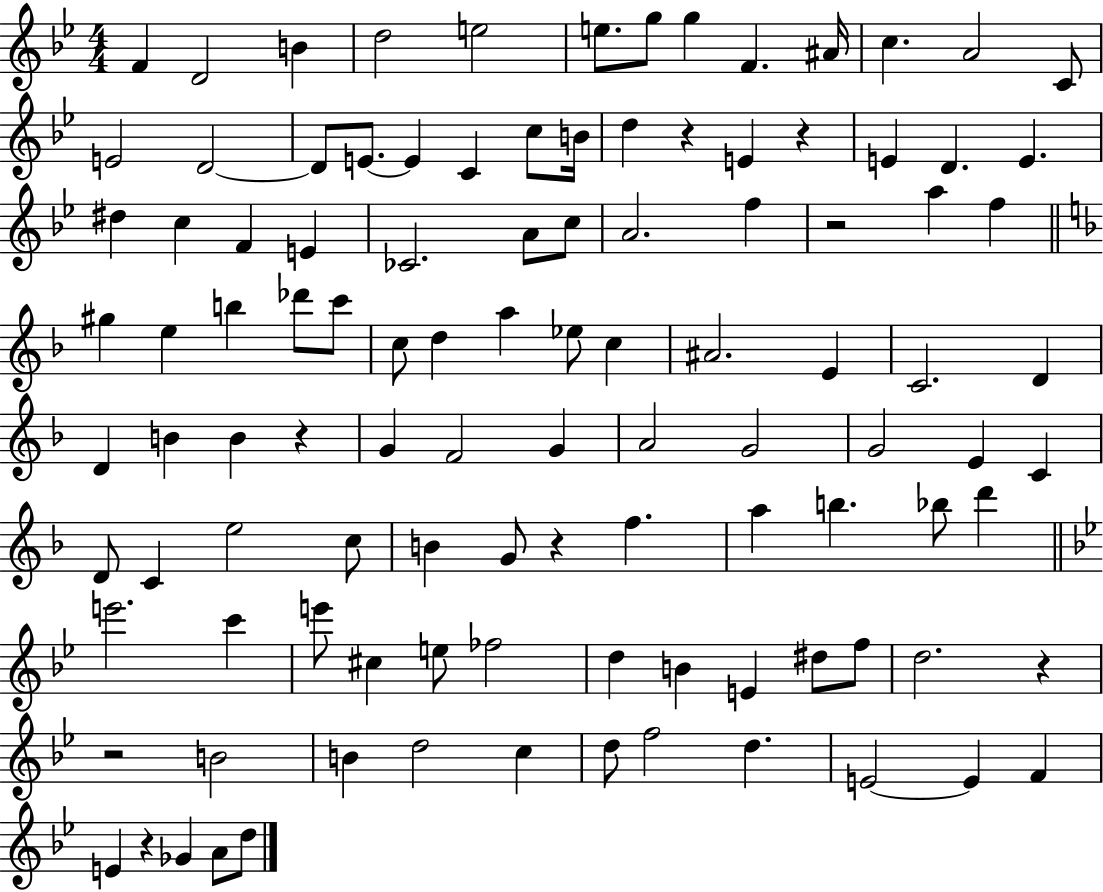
X:1
T:
M:4/4
L:1/8
K:Bb
F2 D4 =B2 | d4 =e4 | =e3/2 g g2 F3 ^A/2 | c3 A4 C |
=E4 D4- | D =E3/2- =E2 C2 c =B/2 | d2 z2 =E2 z2 | =E2 D3 =E3 |
^d2 c2 F2 =E2 | _C6 A =c | A6 f2 | z4 a2 f2 ||
K:F
^g2 e2 =b2 _d' c' | c d2 a2 _e c2 | ^A6 E2 | C6 D2 |
D2 =B2 =B2 z2 | G2 F4 G2 | A4 G4 | G4 E2 C2 |
D C2 e4 c | =B2 G z2 f3 | a2 =b3 _b d'2 ||
K:Gm
=e'6 c'2 | =e' ^c2 =e _f4 | d2 =B2 =E2 ^d f | d6 z2 |
z4 =B4 | =B2 d4 c2 | d f4 d3 | =E4- =E2 F2 |
=E2 z2 _G2 A d |]